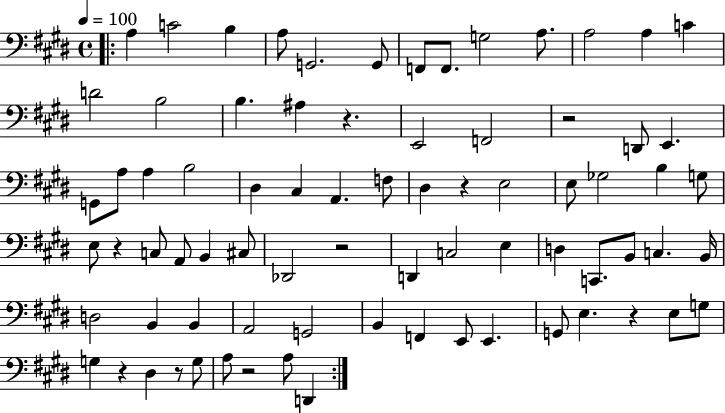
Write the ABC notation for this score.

X:1
T:
M:C
L:1/8
Q:1/4=100
K:E clef=bass
|: A,2 =C4 B,2 | A, =G,,6 =G,, | =F,, =F,,3/2 =G,4 A,3/2 | A,4 A,2 =C2 |
=D4 B,4 | B,3 ^A,2 z3 | E,,4 =F,,4 | z4 =D,, E,,3 |
=G,, A, A,2 B,4 | D,2 C,2 A,,3 =F, | D,2 z2 E,4 | E, _G,4 B,2 =G, |
E, z2 =C, A,, B,,2 ^C, | _D,,4 z4 | =D,,2 =C,4 E,2 | =D,2 =C,,3/2 B,, =C,3 B,,/2 |
=D,4 B,,2 B,,2 | A,,4 =G,,4 | B,,2 =F,,2 E,, E,,3 | =G,, E,3 z2 E, =G, |
=G,2 z2 D,2 z =G, | A, z4 A, =D,,2 :|